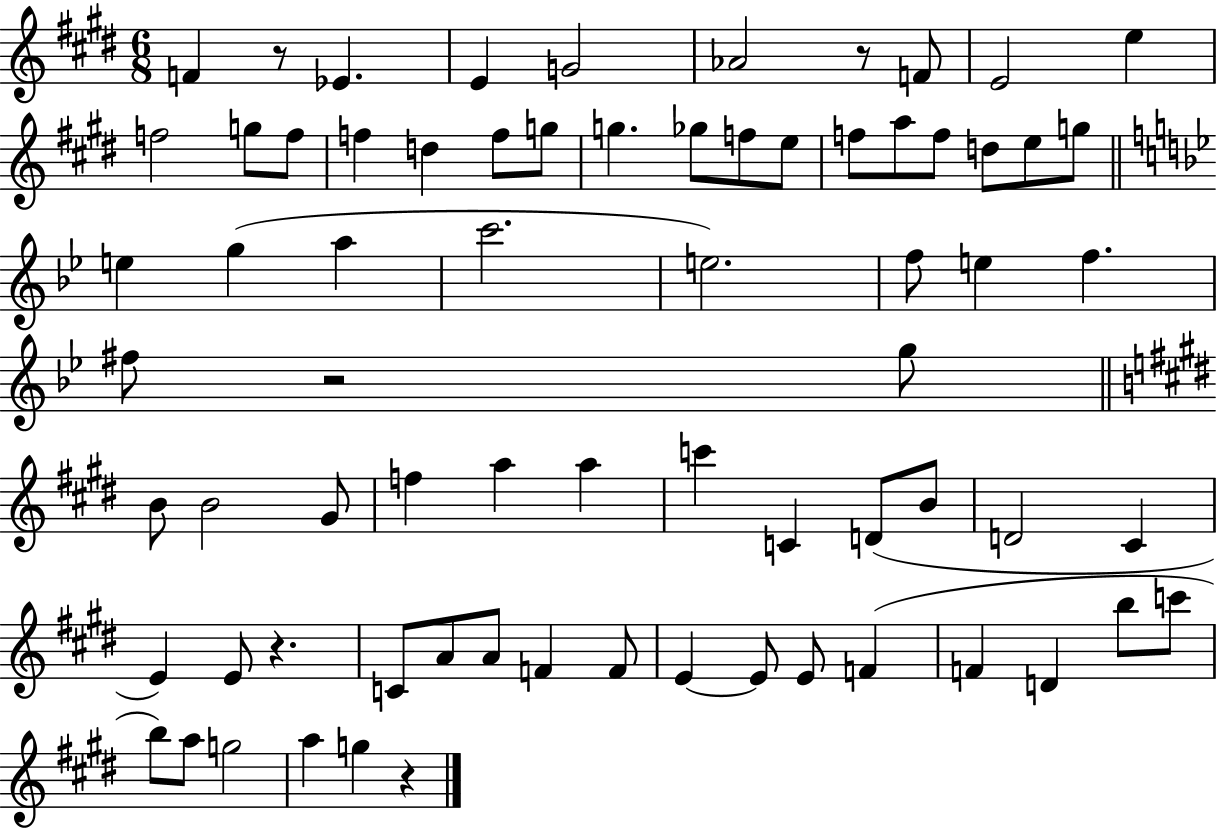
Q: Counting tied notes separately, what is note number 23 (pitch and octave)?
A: D5